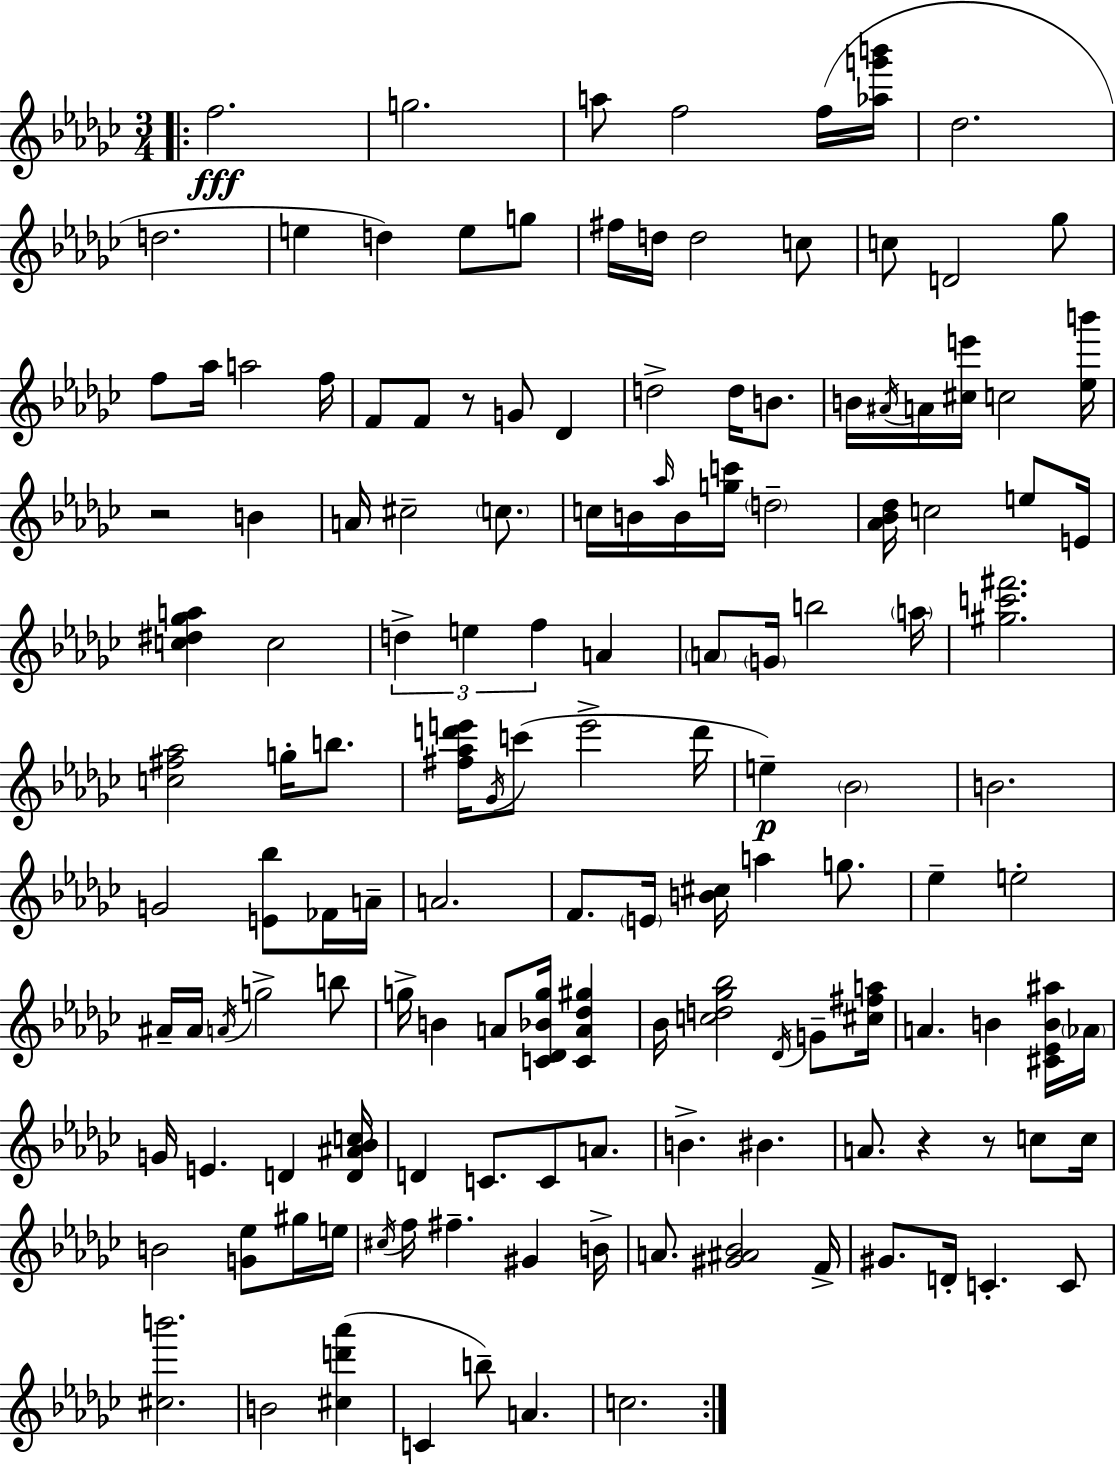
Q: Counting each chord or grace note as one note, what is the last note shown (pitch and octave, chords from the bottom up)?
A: C5